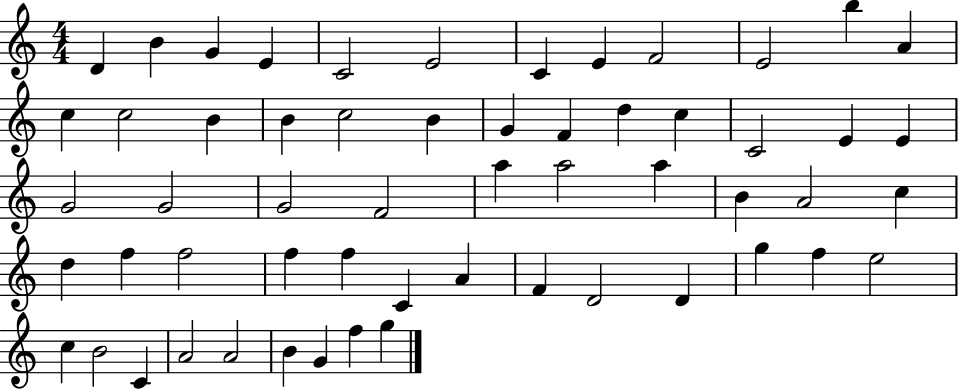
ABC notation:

X:1
T:
M:4/4
L:1/8
K:C
D2 B2 G2 E2 | C4 E4 | C2 E2 F4 | E4 b2 A2 |
c2 c4 B2 | B2 c4 B2 | G2 F2 d2 c2 | C4 E2 E2 |
G4 G4 | G4 F4 | a2 a4 a2 | B2 A4 c2 |
d2 f2 f4 | f2 f2 C2 A2 | F2 D4 D2 | g2 f2 e4 |
c2 B4 C2 | A4 A4 | B2 G2 f2 g2 |]